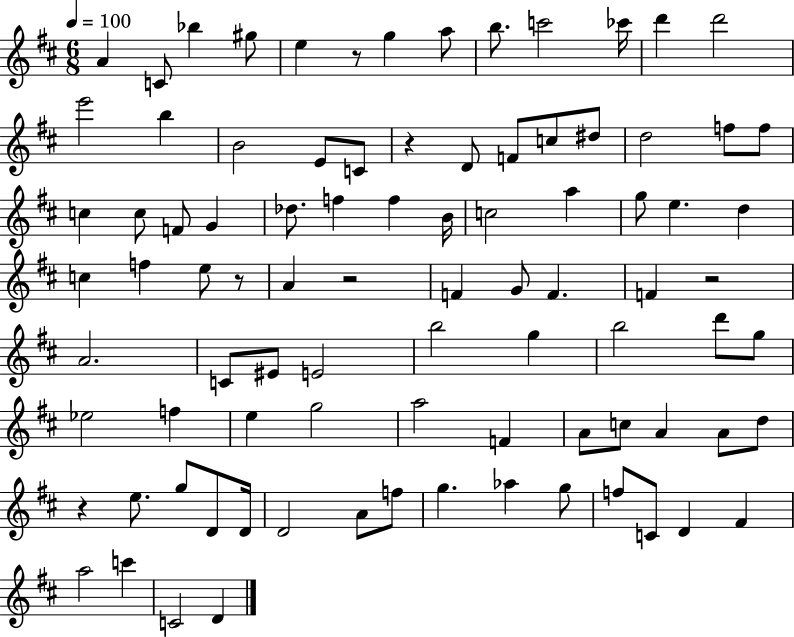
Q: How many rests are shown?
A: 6